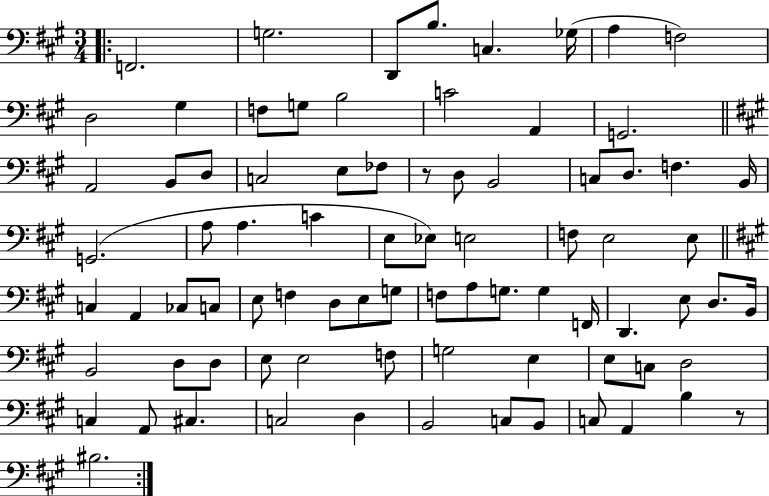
{
  \clef bass
  \numericTimeSignature
  \time 3/4
  \key a \major
  \repeat volta 2 { \bar ".|:" f,2. | g2. | d,8 b8. c4. ges16( | a4 f2) | \break d2 gis4 | f8 g8 b2 | c'2 a,4 | g,2. | \break \bar "||" \break \key a \major a,2 b,8 d8 | c2 e8 fes8 | r8 d8 b,2 | c8 d8. f4. b,16 | \break g,2.( | a8 a4. c'4 | e8 ees8) e2 | f8 e2 e8 | \break \bar "||" \break \key a \major c4 a,4 ces8 c8 | e8 f4 d8 e8 g8 | f8 a8 g8. g4 f,16 | d,4. e8 d8. b,16 | \break b,2 d8 d8 | e8 e2 f8 | g2 e4 | e8 c8 d2 | \break c4 a,8 cis4. | c2 d4 | b,2 c8 b,8 | c8 a,4 b4 r8 | \break bis2. | }
}